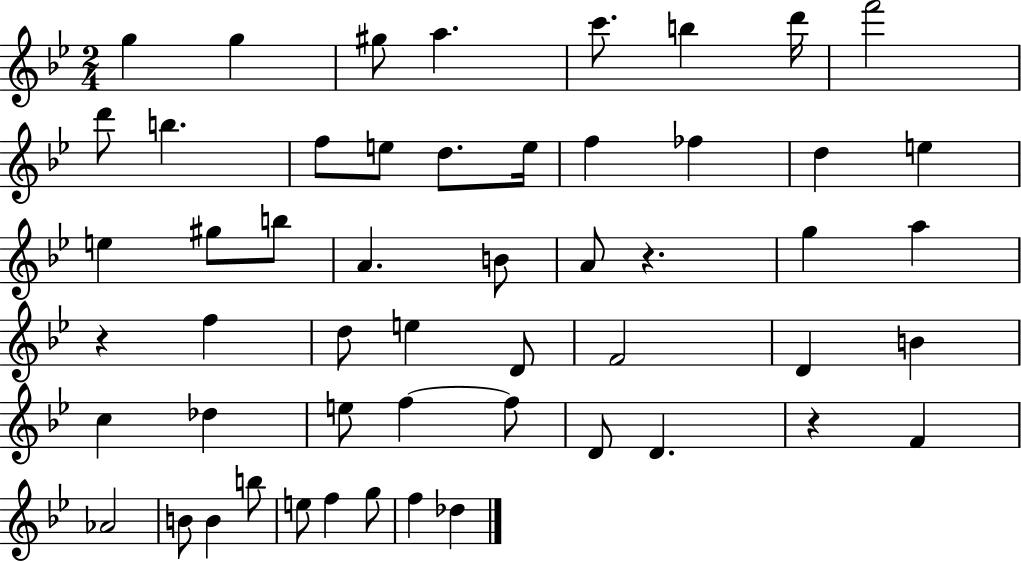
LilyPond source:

{
  \clef treble
  \numericTimeSignature
  \time 2/4
  \key bes \major
  g''4 g''4 | gis''8 a''4. | c'''8. b''4 d'''16 | f'''2 | \break d'''8 b''4. | f''8 e''8 d''8. e''16 | f''4 fes''4 | d''4 e''4 | \break e''4 gis''8 b''8 | a'4. b'8 | a'8 r4. | g''4 a''4 | \break r4 f''4 | d''8 e''4 d'8 | f'2 | d'4 b'4 | \break c''4 des''4 | e''8 f''4~ f''8 | d'8 d'4. | r4 f'4 | \break aes'2 | b'8 b'4 b''8 | e''8 f''4 g''8 | f''4 des''4 | \break \bar "|."
}